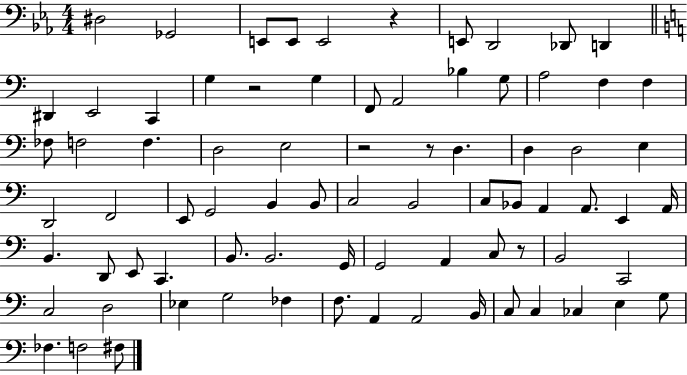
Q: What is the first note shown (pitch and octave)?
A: D#3